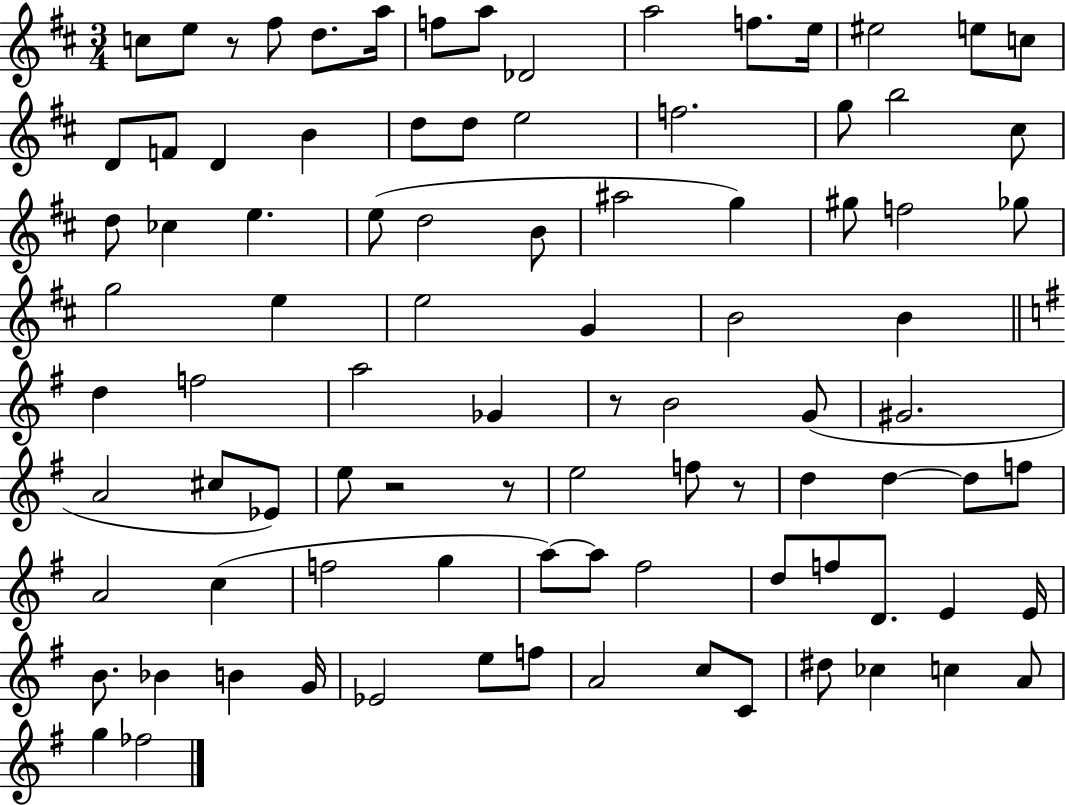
C5/e E5/e R/e F#5/e D5/e. A5/s F5/e A5/e Db4/h A5/h F5/e. E5/s E#5/h E5/e C5/e D4/e F4/e D4/q B4/q D5/e D5/e E5/h F5/h. G5/e B5/h C#5/e D5/e Cb5/q E5/q. E5/e D5/h B4/e A#5/h G5/q G#5/e F5/h Gb5/e G5/h E5/q E5/h G4/q B4/h B4/q D5/q F5/h A5/h Gb4/q R/e B4/h G4/e G#4/h. A4/h C#5/e Eb4/e E5/e R/h R/e E5/h F5/e R/e D5/q D5/q D5/e F5/e A4/h C5/q F5/h G5/q A5/e A5/e F#5/h D5/e F5/e D4/e. E4/q E4/s B4/e. Bb4/q B4/q G4/s Eb4/h E5/e F5/e A4/h C5/e C4/e D#5/e Cb5/q C5/q A4/e G5/q Fb5/h